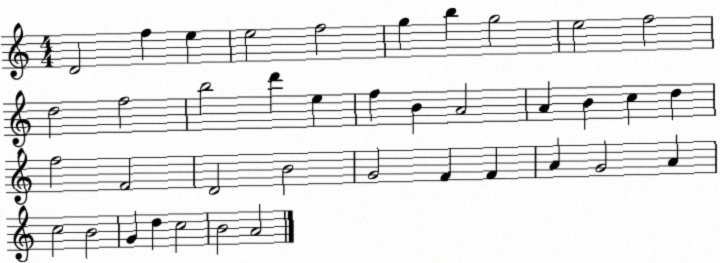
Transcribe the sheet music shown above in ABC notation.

X:1
T:
M:4/4
L:1/8
K:C
D4 f2 e2 | e4 f4 | g2 b2 g4 | e4 f4 |
d4 f4 | b4 d'2 e2 | f2 B2 A4 | A2 B2 c2 d2 |
f4 F4 | D4 B4 | G4 F2 F2 | A2 G4 A2 |
c4 B4 | G2 d2 c4 | B4 A4 |]